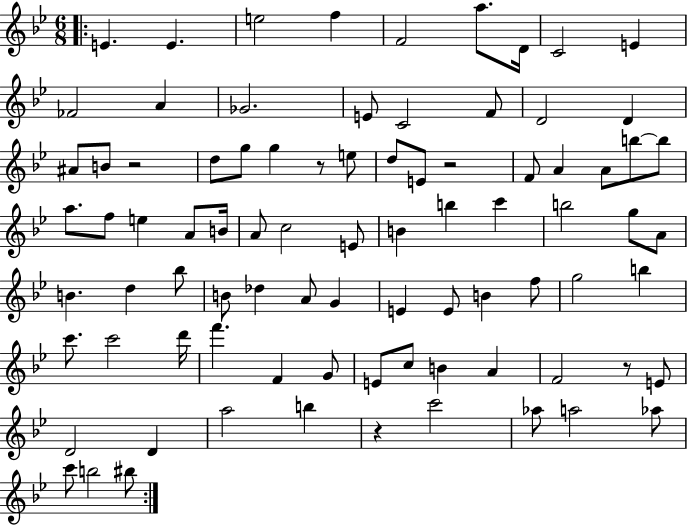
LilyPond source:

{
  \clef treble
  \numericTimeSignature
  \time 6/8
  \key bes \major
  \repeat volta 2 { \bar ".|:" e'4. e'4. | e''2 f''4 | f'2 a''8. d'16 | c'2 e'4 | \break fes'2 a'4 | ges'2. | e'8 c'2 f'8 | d'2 d'4 | \break ais'8 b'8 r2 | d''8 g''8 g''4 r8 e''8 | d''8 e'8 r2 | f'8 a'4 a'8 b''8~ b''8 | \break a''8. f''8 e''4 a'8 b'16 | a'8 c''2 e'8 | b'4 b''4 c'''4 | b''2 g''8 a'8 | \break b'4. d''4 bes''8 | b'8 des''4 a'8 g'4 | e'4 e'8 b'4 f''8 | g''2 b''4 | \break c'''8. c'''2 d'''16 | f'''4. f'4 g'8 | e'8 c''8 b'4 a'4 | f'2 r8 e'8 | \break d'2 d'4 | a''2 b''4 | r4 c'''2 | aes''8 a''2 aes''8 | \break c'''8 b''2 bis''8 | }
}